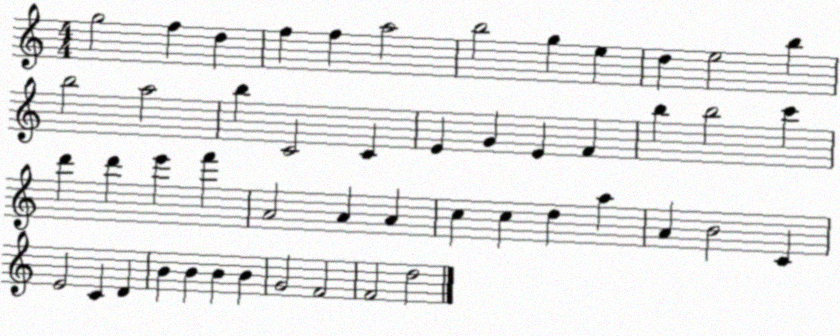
X:1
T:
M:4/4
L:1/8
K:C
g4 f2 d2 | f2 f2 a4 | b4 g2 e2 | d2 e4 b2 |
b4 a4 | b2 C4 C2 | E2 G2 E2 F2 | b2 b4 c'2 |
d'2 d'2 e'2 f'2 | A4 A2 A2 | c2 c2 d2 a2 | A2 B4 C2 |
E4 C2 D2 | B2 B2 B2 B2 | G4 F4 | F4 d4 |]